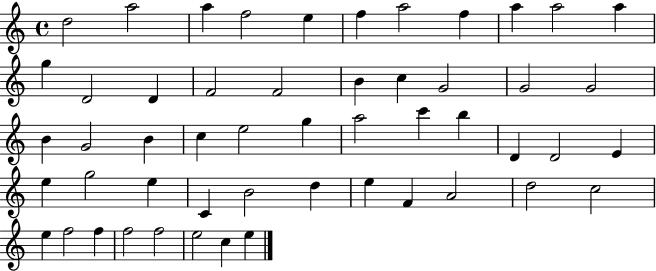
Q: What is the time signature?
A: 4/4